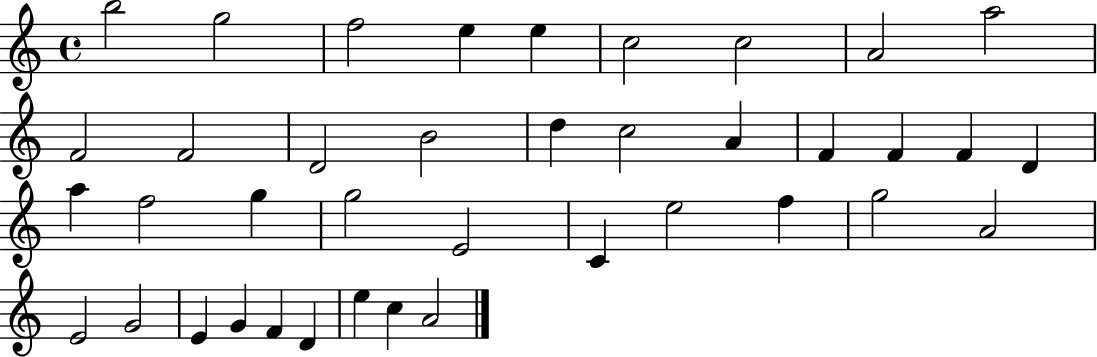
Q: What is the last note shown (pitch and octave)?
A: A4